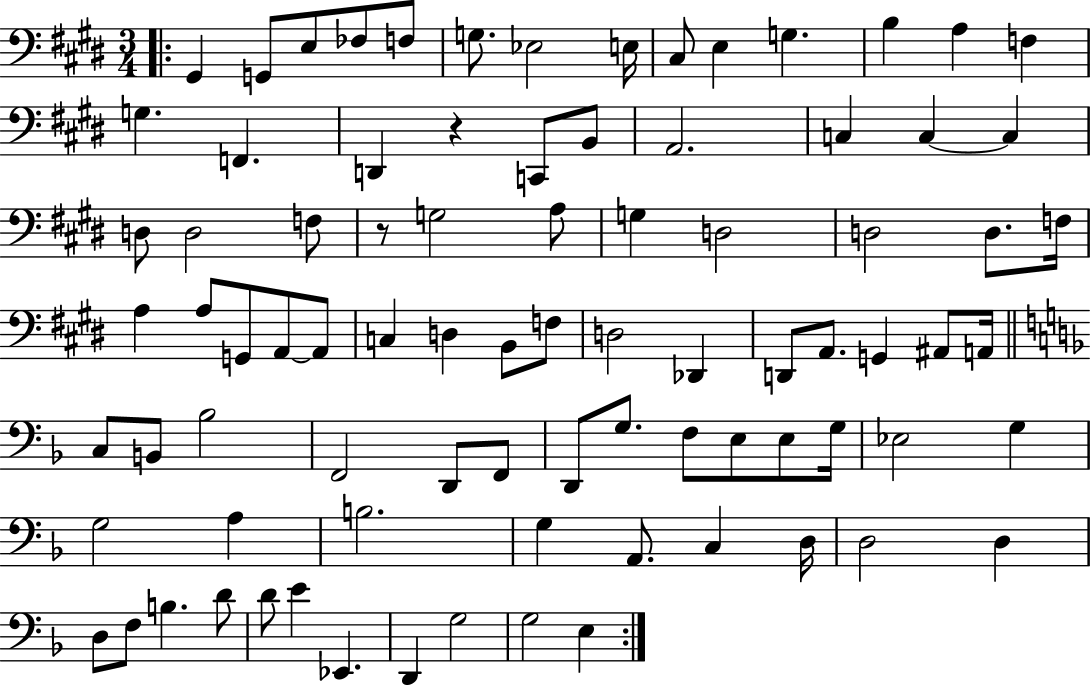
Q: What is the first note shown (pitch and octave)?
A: G#2